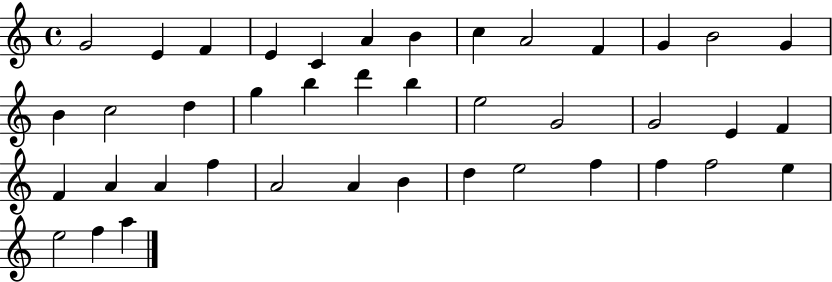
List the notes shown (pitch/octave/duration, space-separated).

G4/h E4/q F4/q E4/q C4/q A4/q B4/q C5/q A4/h F4/q G4/q B4/h G4/q B4/q C5/h D5/q G5/q B5/q D6/q B5/q E5/h G4/h G4/h E4/q F4/q F4/q A4/q A4/q F5/q A4/h A4/q B4/q D5/q E5/h F5/q F5/q F5/h E5/q E5/h F5/q A5/q